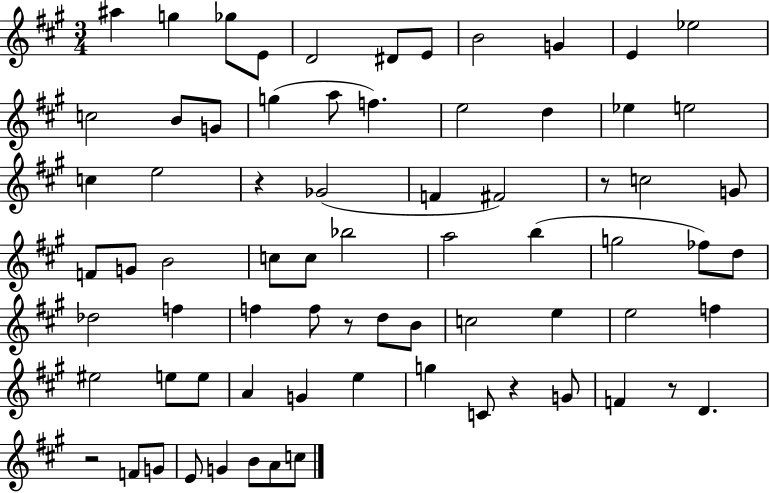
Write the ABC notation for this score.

X:1
T:
M:3/4
L:1/8
K:A
^a2 =g2 _g E | D4 ^D E | B4 =G2 | E2 _e4 |
=c4 B =G | (=g2 a =f3) | e4 d2 | _e2 =e4 |
=c2 e4 | z2 (_G4 | =F2 ^F4) | z =c4 =G |
=F =G B4 | =c =c _b4 | a4 (b2 | =g4 _f) d |
_d4 =f2 | =f2 =f z d B | =c4 e2 | e4 =f2 |
^e4 =e =e | A2 =G2 e2 | =g2 =C z2 =G | =F2 z D3 |
z4 =F =G | E =G2 B A =c |]